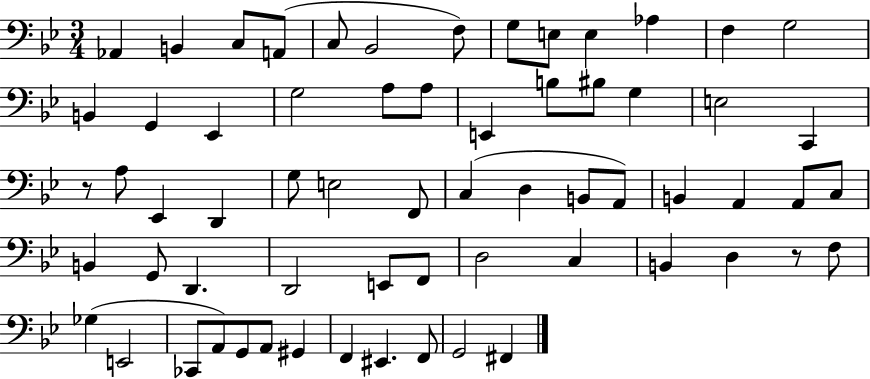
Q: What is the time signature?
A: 3/4